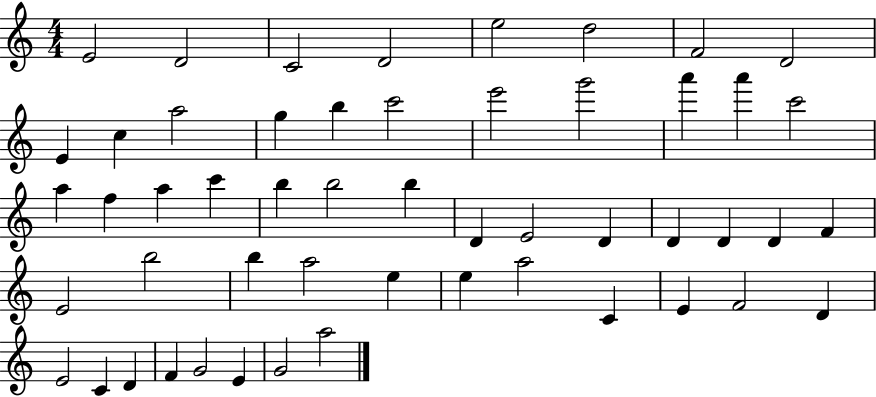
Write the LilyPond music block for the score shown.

{
  \clef treble
  \numericTimeSignature
  \time 4/4
  \key c \major
  e'2 d'2 | c'2 d'2 | e''2 d''2 | f'2 d'2 | \break e'4 c''4 a''2 | g''4 b''4 c'''2 | e'''2 g'''2 | a'''4 a'''4 c'''2 | \break a''4 f''4 a''4 c'''4 | b''4 b''2 b''4 | d'4 e'2 d'4 | d'4 d'4 d'4 f'4 | \break e'2 b''2 | b''4 a''2 e''4 | e''4 a''2 c'4 | e'4 f'2 d'4 | \break e'2 c'4 d'4 | f'4 g'2 e'4 | g'2 a''2 | \bar "|."
}